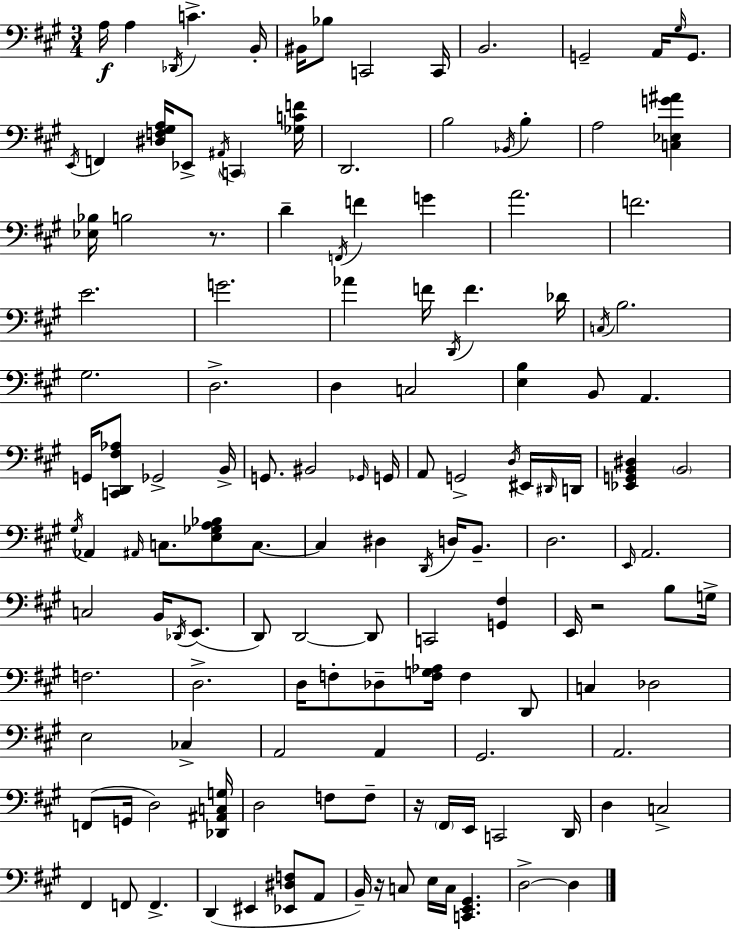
A3/s A3/q {Db2/s} C4/q. B2/s B#2/s Bb3/e C2/h C2/s B2/h. G2/h A2/s {G#3/s} G2/e. {E2/s} F2/q [D#3,F3,G#3,A3]/s Eb2/e {A#2/s} C2/q [Gb3,C4,F4]/s D2/h. B3/h {Bb2/s} B3/q A3/h [C3,Eb3,G4,A#4]/q [Eb3,Bb3]/s B3/h R/e. D4/q {F2/s} F4/q G4/q A4/h. F4/h. E4/h. G4/h. Ab4/q F4/s {D2/s} F4/q. Db4/s {C3/s} B3/h. G#3/h. D3/h. D3/q C3/h [E3,B3]/q B2/e A2/q. G2/s [C2,D2,F#3,Ab3]/e Gb2/h B2/s G2/e. B#2/h {Gb2/s} G2/s A2/e G2/h {D3/s} E#2/s {D#2/s} D2/s [Eb2,G2,B2,D#3]/q B2/h {G#3/s} Ab2/q {A#2/s} C3/e. [E3,Gb3,A3,Bb3]/e C3/e. C3/q D#3/q {D2/s} D3/s B2/e. D3/h. {E2/s} A2/h. C3/h B2/s {Db2/s} E2/e. D2/e D2/h D2/e C2/h [G2,F#3]/q E2/s R/h B3/e G3/s F3/h. D3/h. D3/s F3/e Db3/e [F3,G3,Ab3]/s F3/q D2/e C3/q Db3/h E3/h Cb3/q A2/h A2/q G#2/h. A2/h. F2/e G2/s D3/h [Db2,A#2,C3,G3]/s D3/h F3/e F3/e R/s F#2/s E2/s C2/h D2/s D3/q C3/h F#2/q F2/e F2/q. D2/q E#2/q [Eb2,D#3,F3]/e A2/e B2/s R/s C3/e E3/s C3/s [C2,E2,G#2]/q. D3/h D3/q